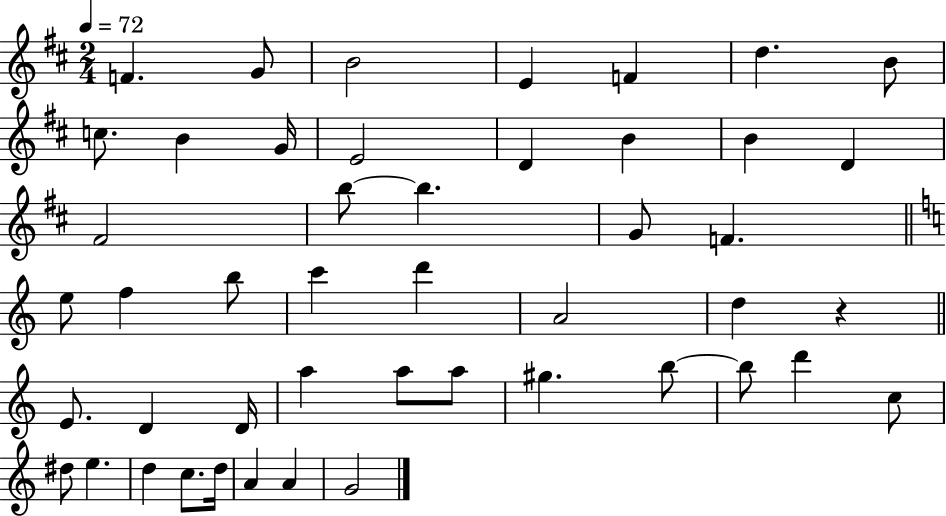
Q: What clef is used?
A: treble